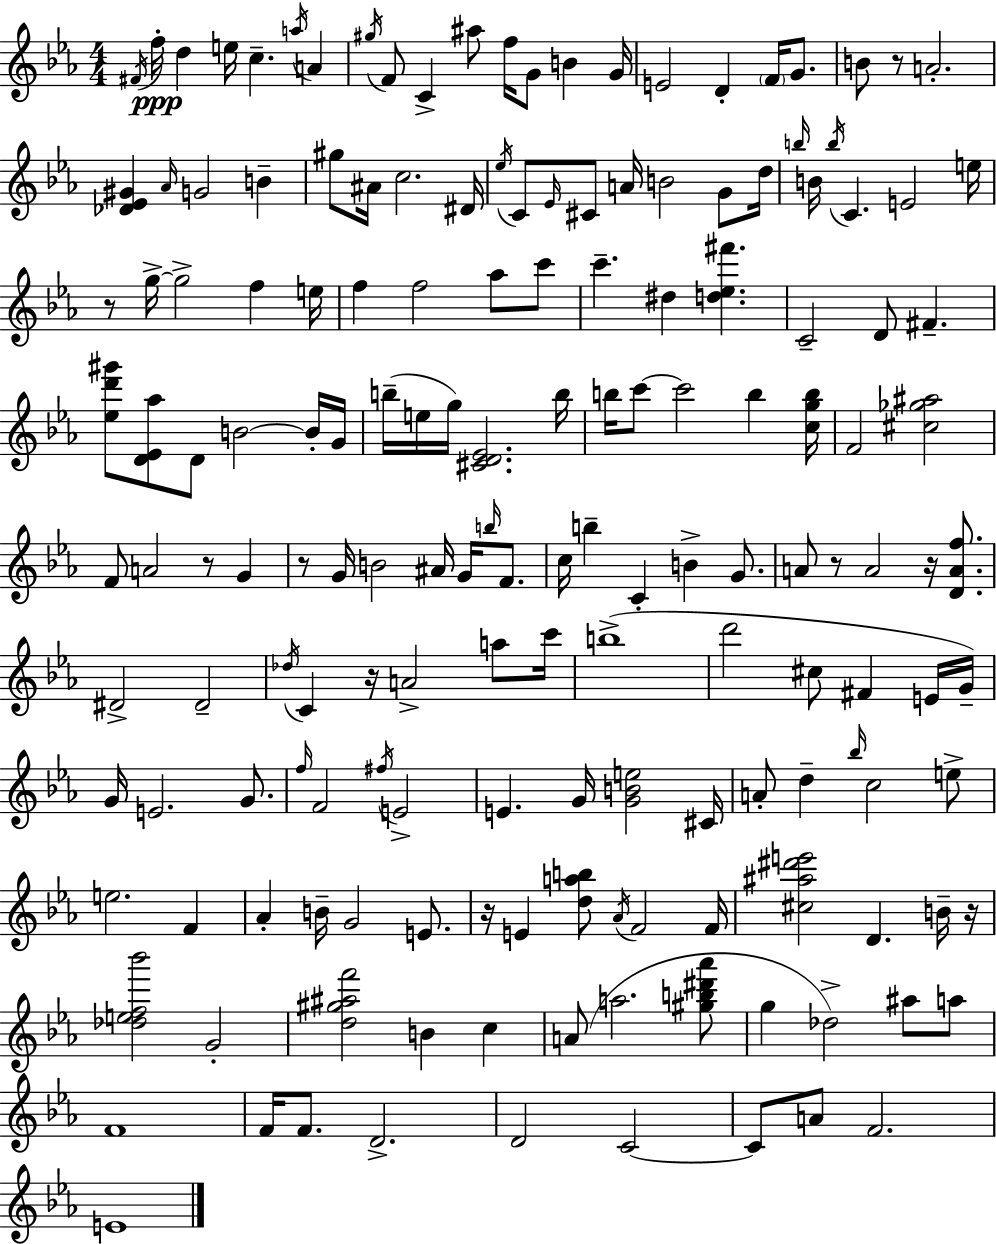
{F#4/s} F5/s D5/q E5/s C5/q. {A5/s} A4/q {G#5/s} F4/e C4/q A#5/e F5/s G4/e B4/q G4/s E4/h D4/q F4/s G4/e. B4/e R/e A4/h. [Db4,Eb4,G#4]/q {Ab4/s} G4/h B4/q G#5/e A#4/s C5/h. D#4/s {Eb5/s} C4/e {Eb4/s} C#4/e A4/s B4/h G4/e D5/s {B5/s} B4/s {B5/s} C4/q. E4/h E5/s R/e G5/s G5/h F5/q E5/s F5/q F5/h Ab5/e C6/e C6/q. D#5/q [D5,Eb5,F#6]/q. C4/h D4/e F#4/q. [Eb5,D6,G#6]/e [D4,Eb4,Ab5]/e D4/e B4/h B4/s G4/s B5/s E5/s G5/s [C#4,D4,Eb4]/h. B5/s B5/s C6/e C6/h B5/q [C5,G5,B5]/s F4/h [C#5,Gb5,A#5]/h F4/e A4/h R/e G4/q R/e G4/s B4/h A#4/s G4/s {B5/s} F4/e. C5/s B5/q C4/q B4/q G4/e. A4/e R/e A4/h R/s [D4,A4,F5]/e. D#4/h D#4/h {Db5/s} C4/q R/s A4/h A5/e C6/s B5/w D6/h C#5/e F#4/q E4/s G4/s G4/s E4/h. G4/e. {F5/s} F4/h {F#5/s} E4/h E4/q. G4/s [G4,B4,E5]/h C#4/s A4/e D5/q {Bb5/s} C5/h E5/e E5/h. F4/q Ab4/q B4/s G4/h E4/e. R/s E4/q [D5,A5,B5]/e {Ab4/s} F4/h F4/s [C#5,A#5,D#6,E6]/h D4/q. B4/s R/s [Db5,E5,F5,Bb6]/h G4/h [D5,G#5,A#5,F6]/h B4/q C5/q A4/e A5/h. [G#5,B5,D#6,Ab6]/e G5/q Db5/h A#5/e A5/e F4/w F4/s F4/e. D4/h. D4/h C4/h C4/e A4/e F4/h. E4/w